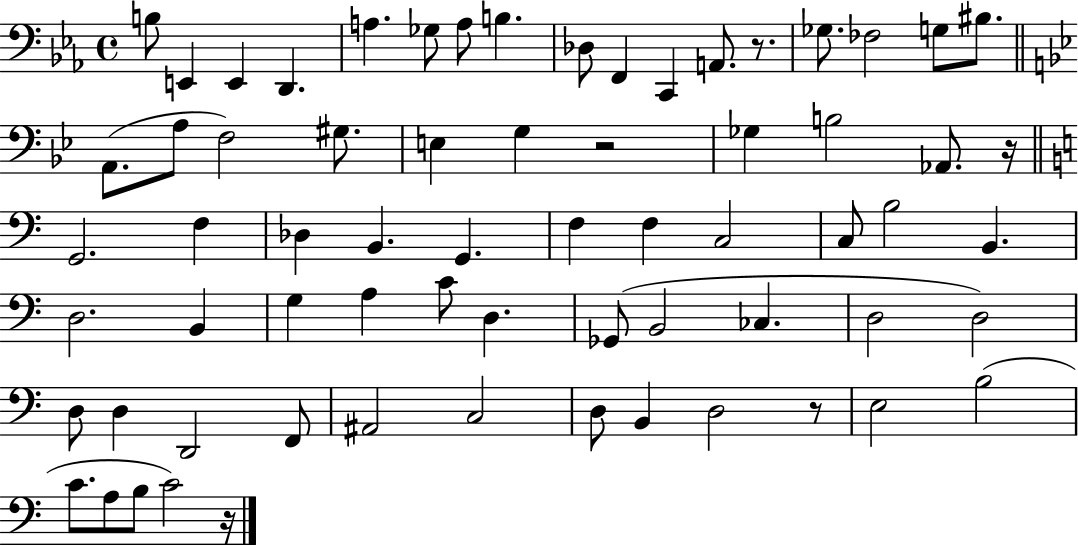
X:1
T:
M:C
L:1/8
K:Eb clef=bass
=B, =E,,2 =E,,2 D,,3 | =A,3 _G, =A, =B,3 | _D, F,,2 C,,2 =A,,3/2 z3/2 | _G,3/2 _F,4 =G, ^B,3/2 ||
K:Bb clef=bass
(A,,3/2 A, F,4) ^G,3/2 | =E,2 G,2 z4 | _G,2 =B,4 _A,,3/2 z/2 ||
K:Am clef=bass
G,,6 F,2 | _D,2 B,,3 G,,3 | F,2 F,2 C,4 | C, B,4 B,,3 |
D,6 B,,2 | G,2 A,2 C D,3 | (_G,, B,,4 _C,3 | D,4 D,4) |
D, D,2 D,,4 F,, | ^A,,4 C,4 | D, B,,2 D,4 z | E,4 (B,4 |
C3/2 A, B, C4) z/2 |]